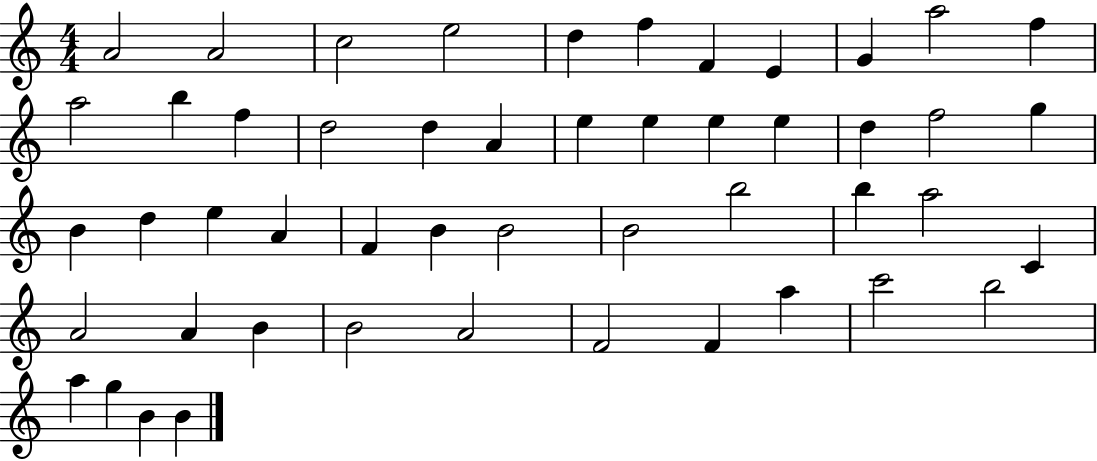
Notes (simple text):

A4/h A4/h C5/h E5/h D5/q F5/q F4/q E4/q G4/q A5/h F5/q A5/h B5/q F5/q D5/h D5/q A4/q E5/q E5/q E5/q E5/q D5/q F5/h G5/q B4/q D5/q E5/q A4/q F4/q B4/q B4/h B4/h B5/h B5/q A5/h C4/q A4/h A4/q B4/q B4/h A4/h F4/h F4/q A5/q C6/h B5/h A5/q G5/q B4/q B4/q